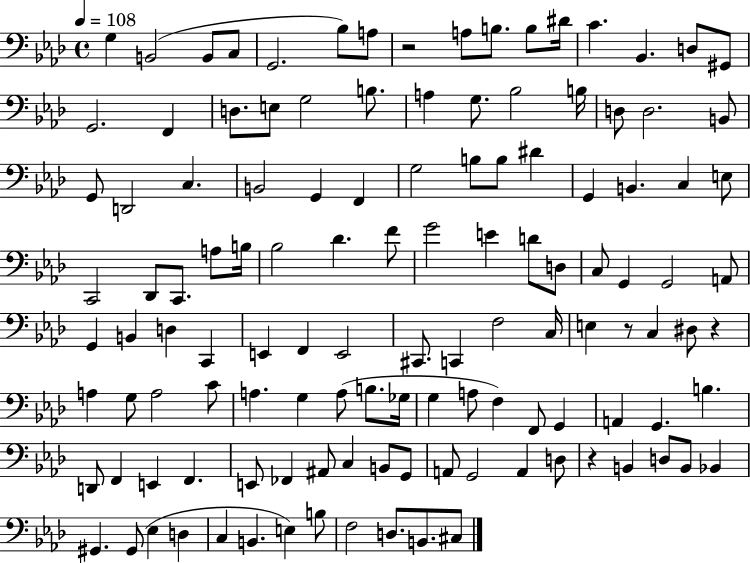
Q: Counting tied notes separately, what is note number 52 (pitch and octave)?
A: E4